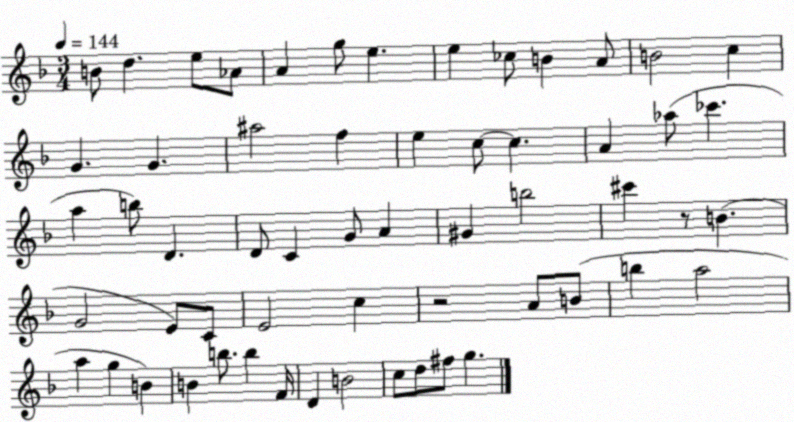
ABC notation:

X:1
T:
M:3/4
L:1/8
Q:1/4=144
K:F
=B d3 e _A | A2 g e3 | e2 _c =B2 A | =B4 c2 |
G3 G3 | ^a4 f2 | e2 c- c3 | A2 (_a _c'3 |
a2 =b) D3 | D C2 G A2 | ^G2 =b4 | ^c'2 z (=B3 |
G4 E) C | E4 c2 | z4 A (=B | =b2 a4 |
a2 g2 =B2) | =B2 =b3/2 =b2 F/2 | D2 =B4 | c d ^f g3 |]